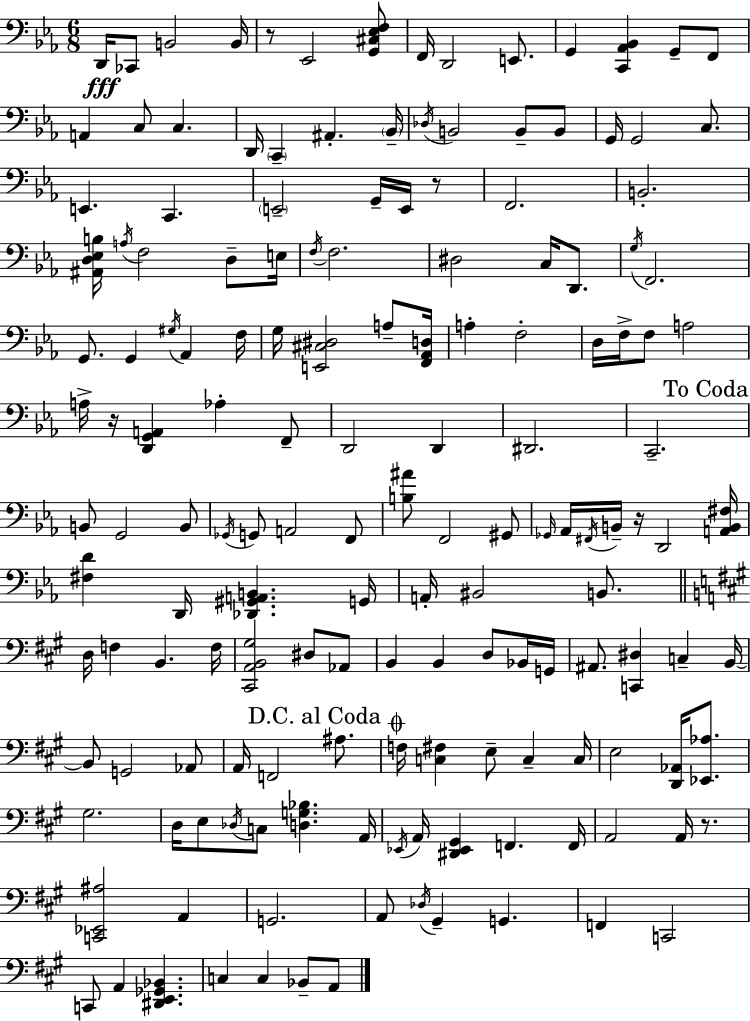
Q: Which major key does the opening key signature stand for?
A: Eb major